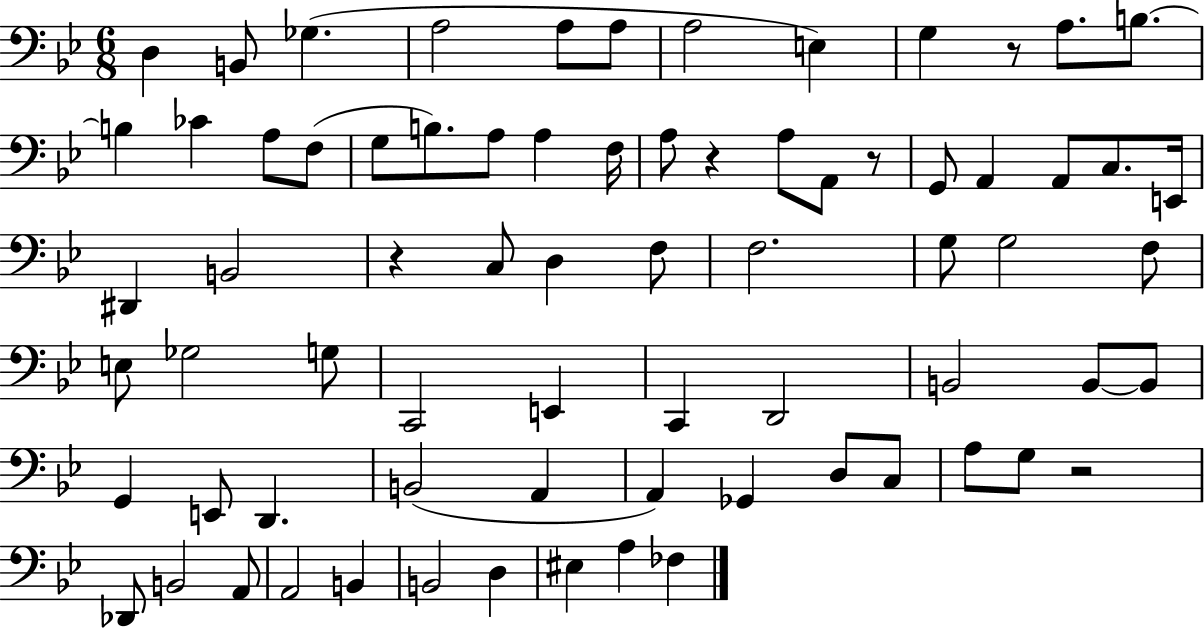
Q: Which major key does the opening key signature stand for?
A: Bb major